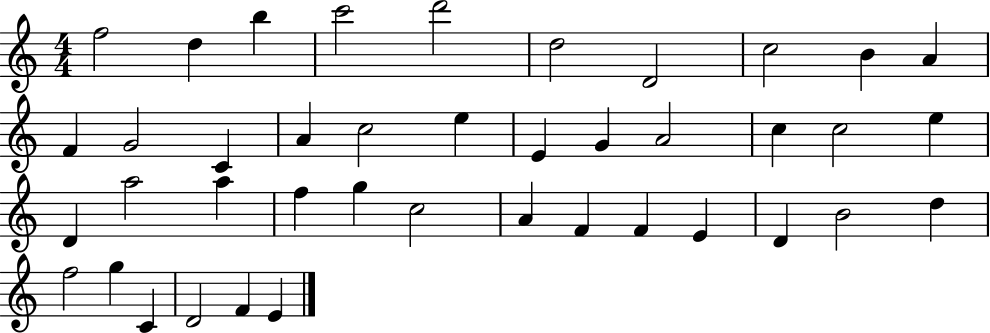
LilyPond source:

{
  \clef treble
  \numericTimeSignature
  \time 4/4
  \key c \major
  f''2 d''4 b''4 | c'''2 d'''2 | d''2 d'2 | c''2 b'4 a'4 | \break f'4 g'2 c'4 | a'4 c''2 e''4 | e'4 g'4 a'2 | c''4 c''2 e''4 | \break d'4 a''2 a''4 | f''4 g''4 c''2 | a'4 f'4 f'4 e'4 | d'4 b'2 d''4 | \break f''2 g''4 c'4 | d'2 f'4 e'4 | \bar "|."
}